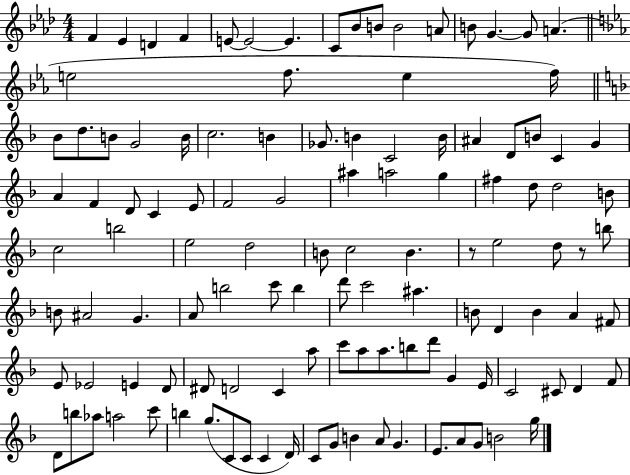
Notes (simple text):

F4/q Eb4/q D4/q F4/q E4/e E4/h E4/q. C4/e Bb4/e B4/e B4/h A4/e B4/e G4/q. G4/e A4/q. E5/h F5/e. E5/q F5/s Bb4/e D5/e. B4/e G4/h B4/s C5/h. B4/q Gb4/e. B4/q C4/h B4/s A#4/q D4/e B4/e C4/q G4/q A4/q F4/q D4/e C4/q E4/e F4/h G4/h A#5/q A5/h G5/q F#5/q D5/e D5/h B4/e C5/h B5/h E5/h D5/h B4/e C5/h B4/q. R/e E5/h D5/e R/e B5/e B4/e A#4/h G4/q. A4/e B5/h C6/e B5/q D6/e C6/h A#5/q. B4/e D4/q B4/q A4/q F#4/e E4/e Eb4/h E4/q D4/e D#4/e D4/h C4/q A5/e C6/e A5/e A5/e. B5/e D6/e G4/q E4/s C4/h C#4/e D4/q F4/e D4/e B5/e Ab5/e A5/h C6/e B5/q G5/e. C4/e C4/e C4/q D4/s C4/e G4/e B4/q A4/e G4/q. E4/e. A4/e G4/e B4/h G5/s